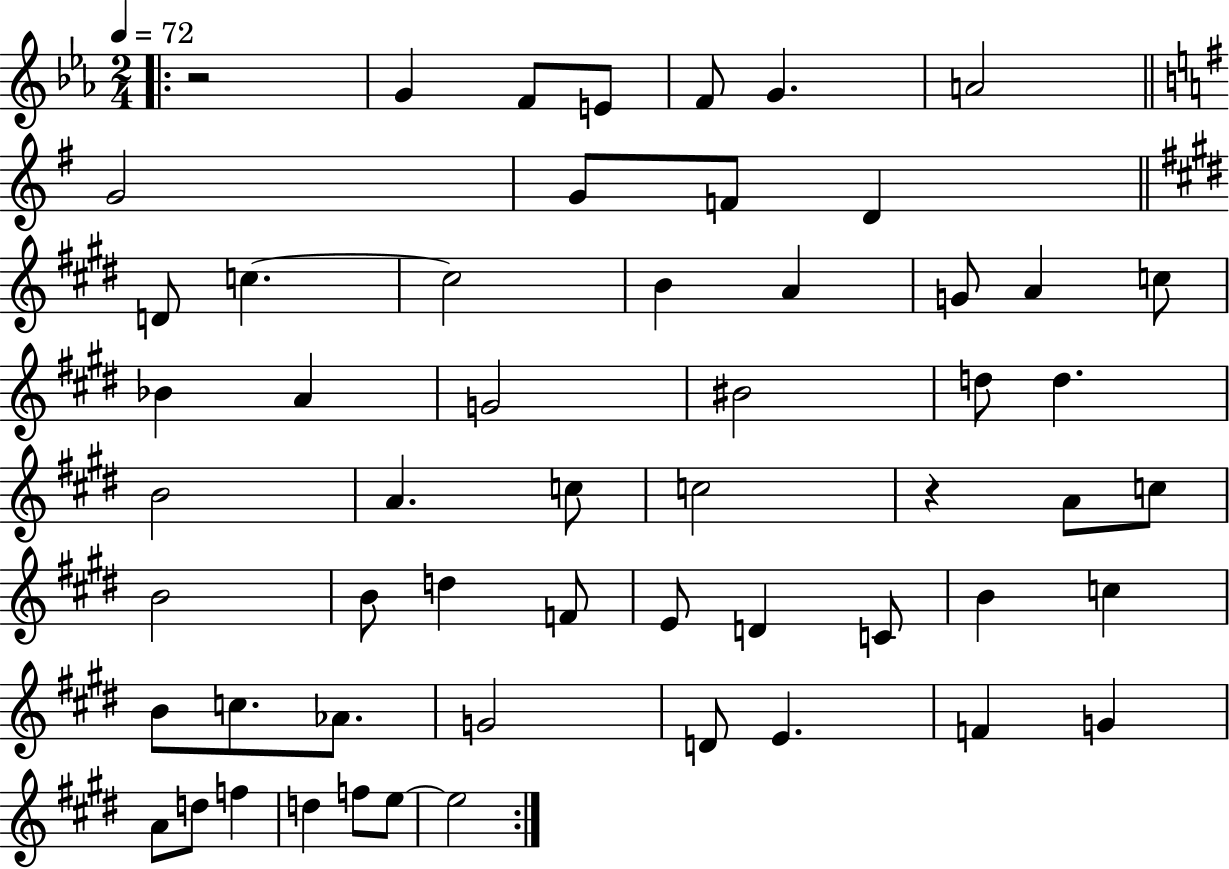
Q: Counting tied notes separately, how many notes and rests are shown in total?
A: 56